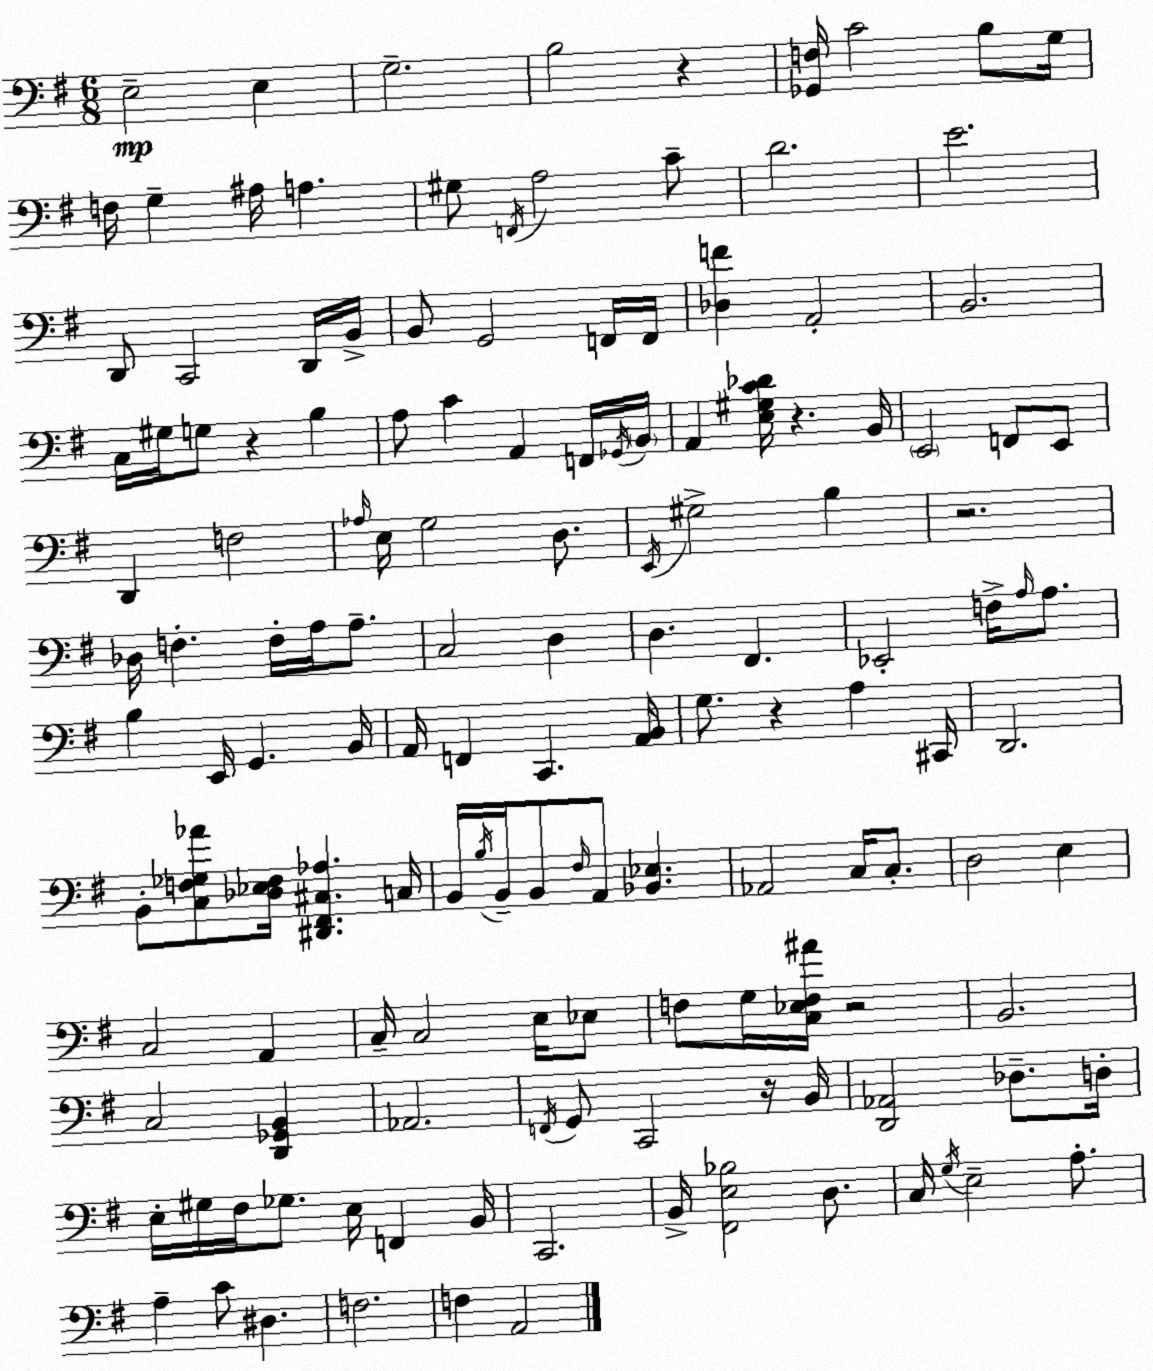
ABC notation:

X:1
T:
M:6/8
L:1/8
K:Em clef=bass
!mp!!tenuto!E,4 E,2 | !tenuto!G,6 | B,4 z2 | [_G,,=F,]/2 C4 B, =G,/2 |
=F,/2 !tenuto!G,2 ^A,/2 =A,3 | ^G, {/=F,,/2} A,4 !tenuto!C | D6 | E6 |
D,, C,,4 D,,/2 !accent!B,,/2 | B,, G,,4 =F,,/2 =F,,/2 | [_D,=F]2 .A,,4 | B,,6 |
C,/2 ^G,/2 =G, z2 B,2 | A, C2 A,,2 =F,,/2 {/_G,,/2} B,,/2 | A,,2 [E,^G,C_D]/2 z3 B,,/2 | E,,4 =F,, E,, |
D,,2 =F,4 | {_A,/2} E,/2 G,4 D,3/2 | {/E,,/2} !accent!^G,4 B,2 | z6 |
_D,/2 .=F,3 .=F,/2 A,/2 !tenuto!A,3/2 | C,4 D,2 | D,3 F,,3 | ._E,,4 !accent!=F,/2 {A,/2} A,3/2 |
B,2 E,,/2 G,,3 B,,/2 | A,,/2 =F,,2 C,,3 [A,,B,,]/2 | G,3/2 z2 A,2 ^C,,/2 | D,,6 |
.B,, [C,=F,_G,_A] [_D,_E,=F,]/2 [^D,,^F,,^C,_A,]3 =C,/2 | B,,/2 {/B,/2} !tenuto!B,,/2 B,, {F,/2} A,, [_B,,_E,]3 | _A,,4 C,/2 .C,3/2 | D,4 E,2 |
C,4 A,,2 | !tenuto!C,/2 C,4 E,/2 _E, | =F, G,/2 [C,_E,=F,^A]/2 z4 | B,,6 |
C,4 [D,,_G,,B,,]2 | _A,,6 | {/=F,,/2} G,, C,,4 z/2 B,,/2 | [D,,_A,,]4 !tenuto!_D,3/2 .=D,/2 |
.E,/2 ^G,/2 F,/2 _G,3/2 E,/2 =F,,2 B,,/2 | C,,6 | !accent!B,,/2 [F,,E,_B,]4 D,3/2 | C,/2 {/G,/2} !tenuto!E,4 .A,3/2 |
!tenuto!A,2 C ^D,3 | =F,6 | =F,2 A,,4 |]